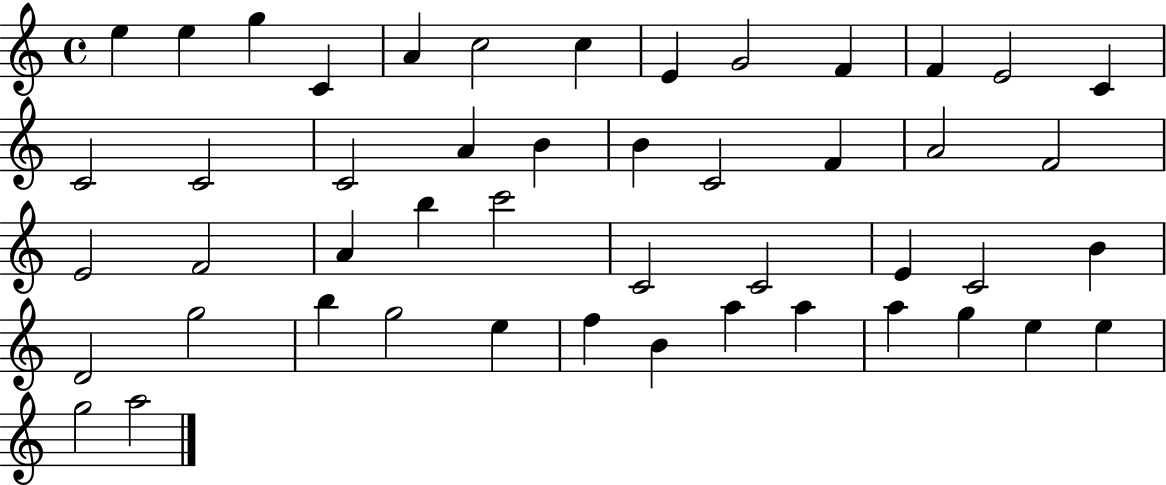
E5/q E5/q G5/q C4/q A4/q C5/h C5/q E4/q G4/h F4/q F4/q E4/h C4/q C4/h C4/h C4/h A4/q B4/q B4/q C4/h F4/q A4/h F4/h E4/h F4/h A4/q B5/q C6/h C4/h C4/h E4/q C4/h B4/q D4/h G5/h B5/q G5/h E5/q F5/q B4/q A5/q A5/q A5/q G5/q E5/q E5/q G5/h A5/h